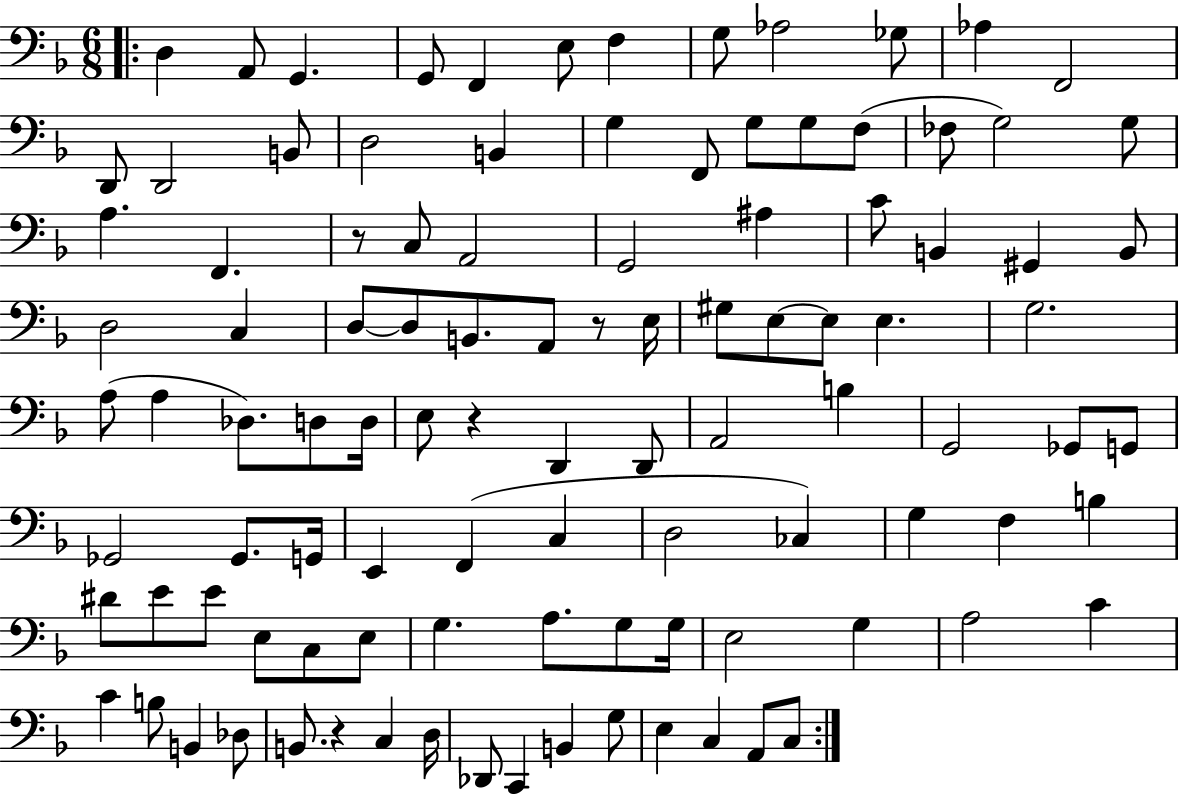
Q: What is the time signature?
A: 6/8